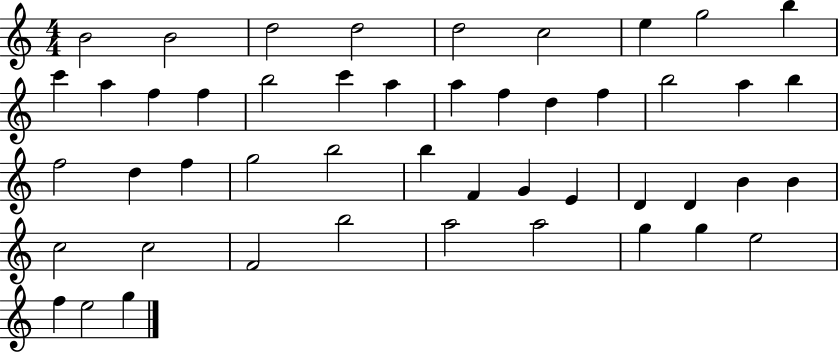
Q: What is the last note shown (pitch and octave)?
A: G5